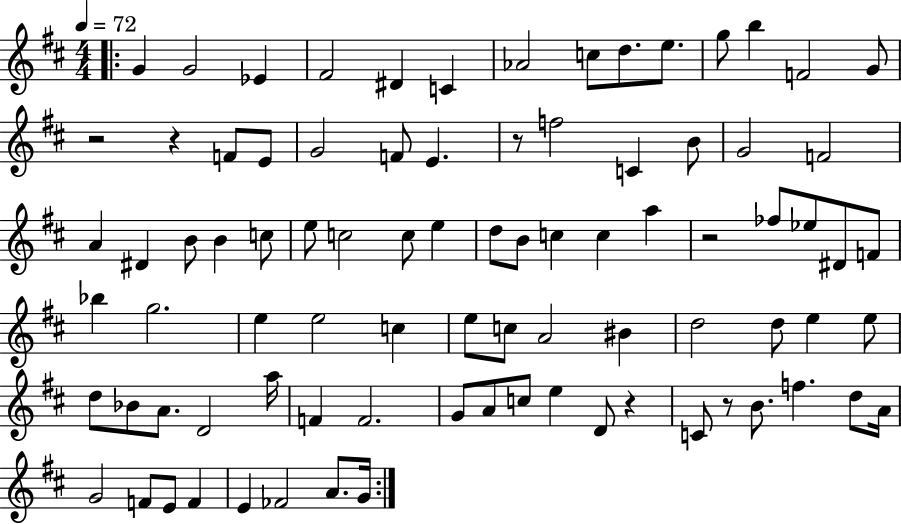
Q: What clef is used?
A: treble